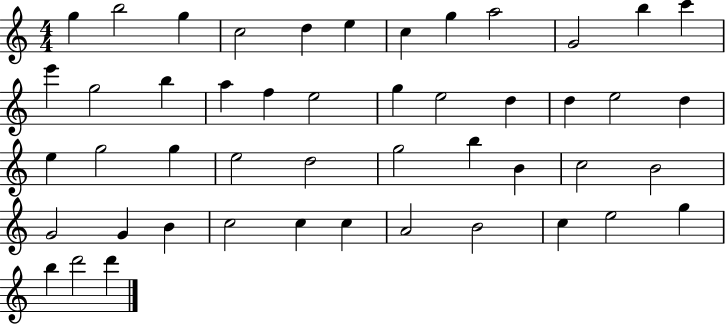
{
  \clef treble
  \numericTimeSignature
  \time 4/4
  \key c \major
  g''4 b''2 g''4 | c''2 d''4 e''4 | c''4 g''4 a''2 | g'2 b''4 c'''4 | \break e'''4 g''2 b''4 | a''4 f''4 e''2 | g''4 e''2 d''4 | d''4 e''2 d''4 | \break e''4 g''2 g''4 | e''2 d''2 | g''2 b''4 b'4 | c''2 b'2 | \break g'2 g'4 b'4 | c''2 c''4 c''4 | a'2 b'2 | c''4 e''2 g''4 | \break b''4 d'''2 d'''4 | \bar "|."
}